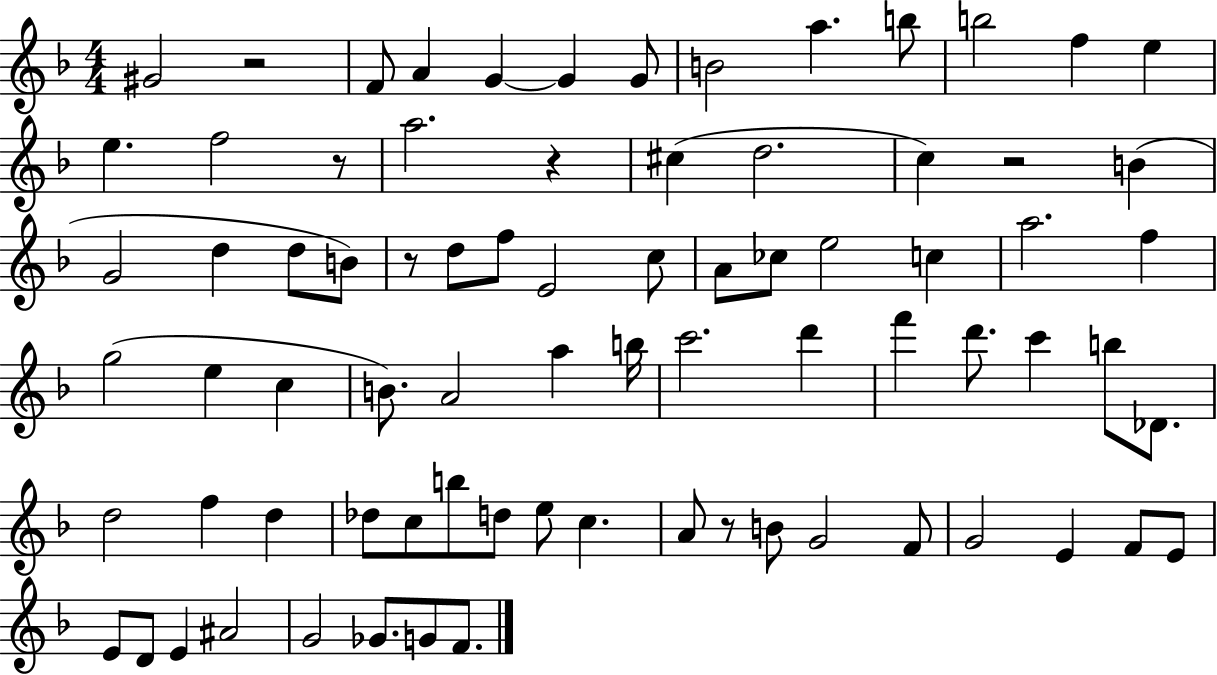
{
  \clef treble
  \numericTimeSignature
  \time 4/4
  \key f \major
  gis'2 r2 | f'8 a'4 g'4~ g'4 g'8 | b'2 a''4. b''8 | b''2 f''4 e''4 | \break e''4. f''2 r8 | a''2. r4 | cis''4( d''2. | c''4) r2 b'4( | \break g'2 d''4 d''8 b'8) | r8 d''8 f''8 e'2 c''8 | a'8 ces''8 e''2 c''4 | a''2. f''4 | \break g''2( e''4 c''4 | b'8.) a'2 a''4 b''16 | c'''2. d'''4 | f'''4 d'''8. c'''4 b''8 des'8. | \break d''2 f''4 d''4 | des''8 c''8 b''8 d''8 e''8 c''4. | a'8 r8 b'8 g'2 f'8 | g'2 e'4 f'8 e'8 | \break e'8 d'8 e'4 ais'2 | g'2 ges'8. g'8 f'8. | \bar "|."
}